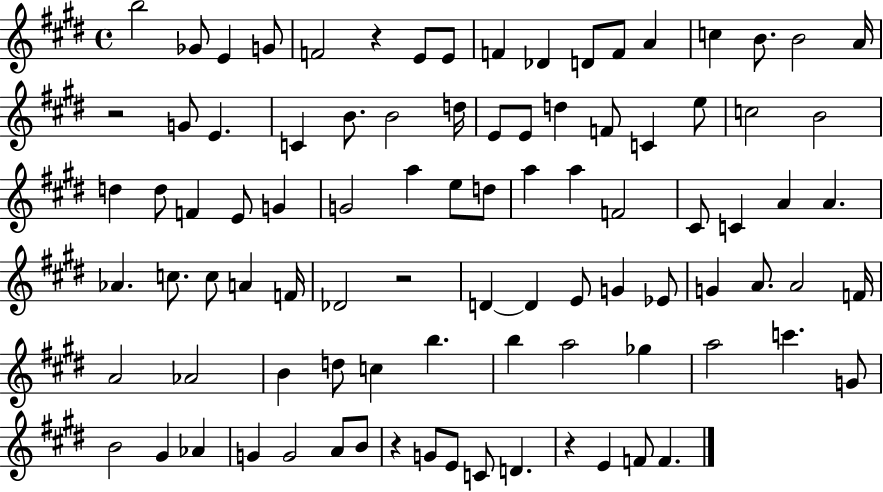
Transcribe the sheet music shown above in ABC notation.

X:1
T:
M:C
L:1/8
K:E
b4 _G E2 =G | =F4 z2 E E | =F2 _D2 =D =F A2 | =c2 B3/2 B4 A/2 |
z4 =G E3 | =C2 B3/2 B4 =d/2 | E E =d2 =F =C2 e | =c4 B4 |
=d2 =d =F2 E =G2 | =G4 a2 e =d | a2 a2 =F4 | C =C2 A2 A3 |
_A3 =c3/2 =c =A2 =F/2 | _D4 z4 | =D2- =D2 E =G2 _E | =G2 A3/2 A4 =F/2 |
A4 _A4 | B2 =d =c2 b3 | b2 a4 _g2 | a4 =c'3 =G |
B4 G2 _A2 | =G2 =G4 A B | z2 =G E =C =D3 | z2 E2 =F =F3 |]